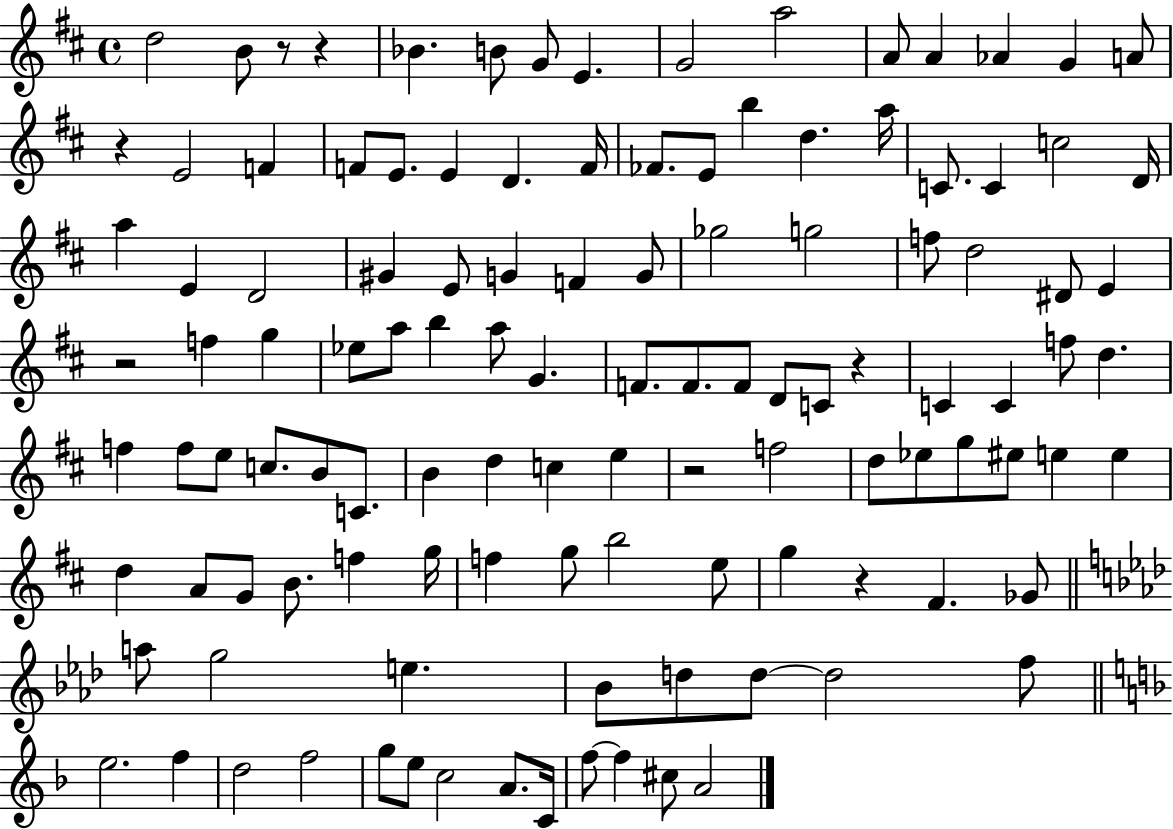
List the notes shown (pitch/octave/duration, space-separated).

D5/h B4/e R/e R/q Bb4/q. B4/e G4/e E4/q. G4/h A5/h A4/e A4/q Ab4/q G4/q A4/e R/q E4/h F4/q F4/e E4/e. E4/q D4/q. F4/s Fb4/e. E4/e B5/q D5/q. A5/s C4/e. C4/q C5/h D4/s A5/q E4/q D4/h G#4/q E4/e G4/q F4/q G4/e Gb5/h G5/h F5/e D5/h D#4/e E4/q R/h F5/q G5/q Eb5/e A5/e B5/q A5/e G4/q. F4/e. F4/e. F4/e D4/e C4/e R/q C4/q C4/q F5/e D5/q. F5/q F5/e E5/e C5/e. B4/e C4/e. B4/q D5/q C5/q E5/q R/h F5/h D5/e Eb5/e G5/e E#5/e E5/q E5/q D5/q A4/e G4/e B4/e. F5/q G5/s F5/q G5/e B5/h E5/e G5/q R/q F#4/q. Gb4/e A5/e G5/h E5/q. Bb4/e D5/e D5/e D5/h F5/e E5/h. F5/q D5/h F5/h G5/e E5/e C5/h A4/e. C4/s F5/e F5/q C#5/e A4/h